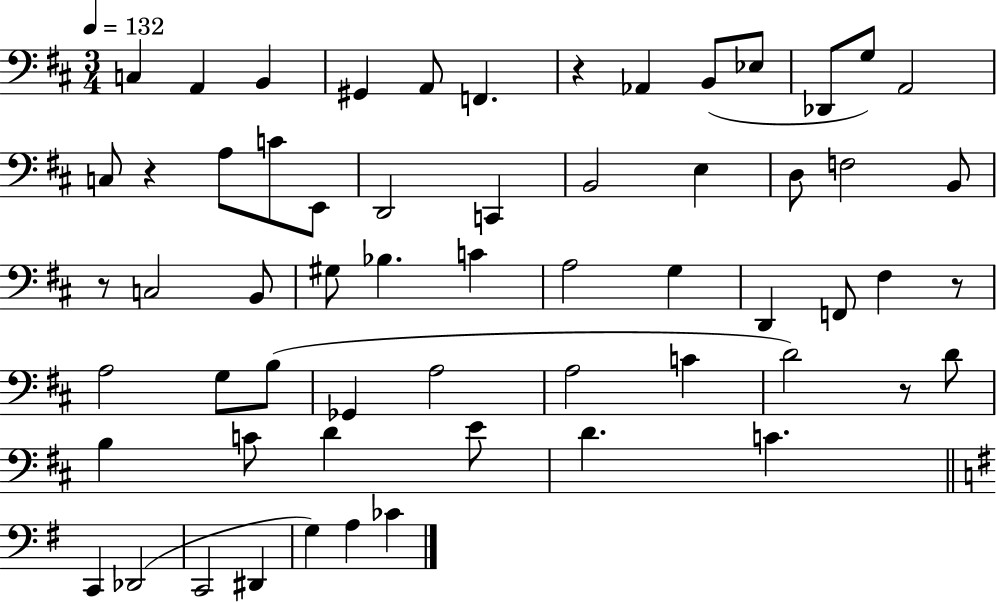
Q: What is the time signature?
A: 3/4